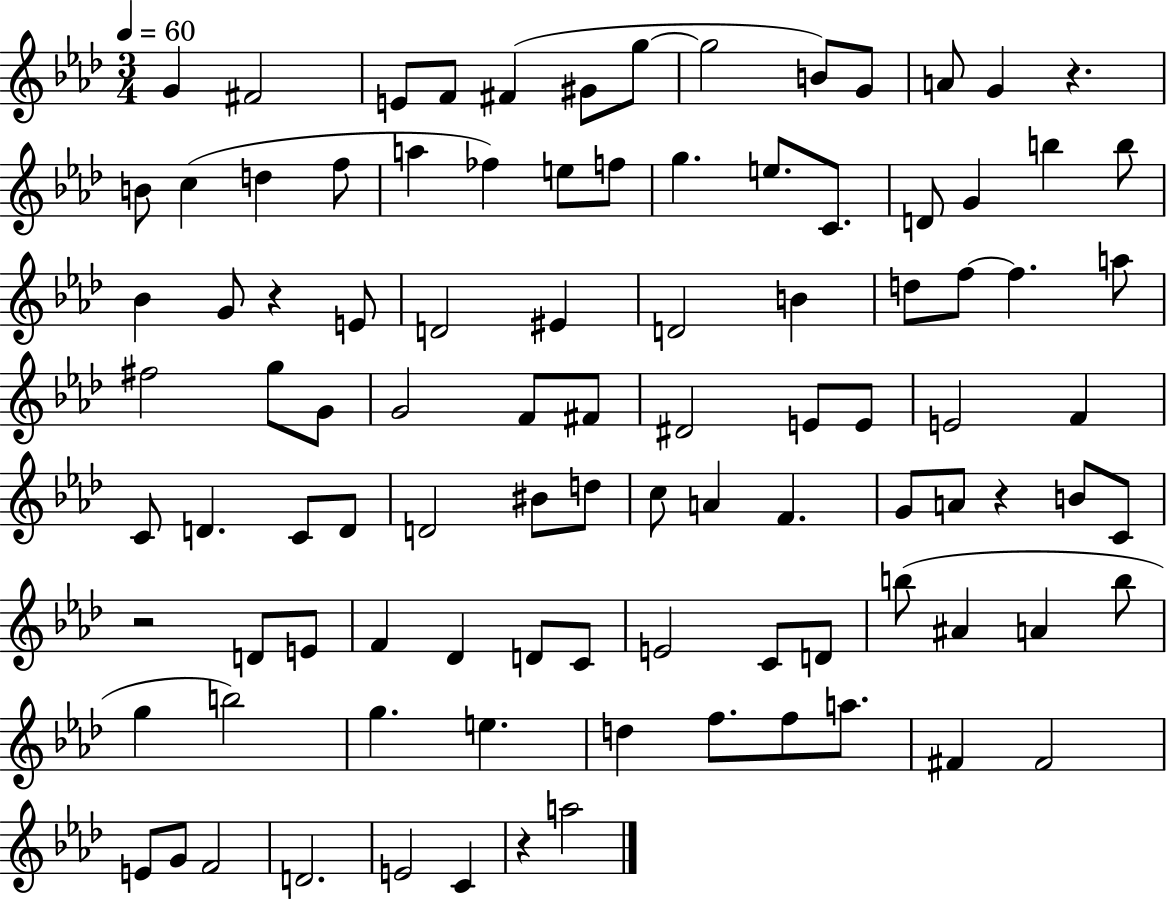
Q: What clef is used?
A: treble